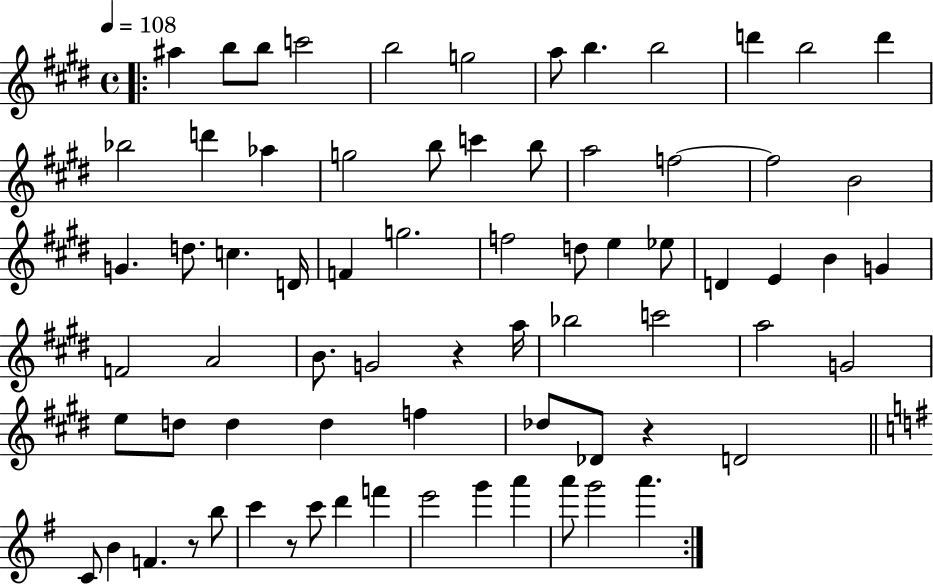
X:1
T:
M:C
L:1/8
Q:1/4=108
K:E
|: ^a2 b b =c'4 | b4 =g4 | a b3 b4 | =d'2 b4 =d'2 |
_b4 =d'2 _a2 | =g4 b =c'2 b | a4 =f4- | =f4 B4 |
=G3 =d3/2 =c3 =D/2 | =F2 =g6 | =f4 =d e2 _e | =D2 E2 B2 =G2 |
=F4 A4 | B3/2 =G4 z2 a/2 | _b4 =c'4 | a4 =G4 |
e =d =d2 =d2 =f2 | _d _D z2 =D4 ||
K:G
C B2 =F3 z b | c'2 z c' d'2 =f'2 | e'4 g'2 a'2 | a' g'4 a'3 :|